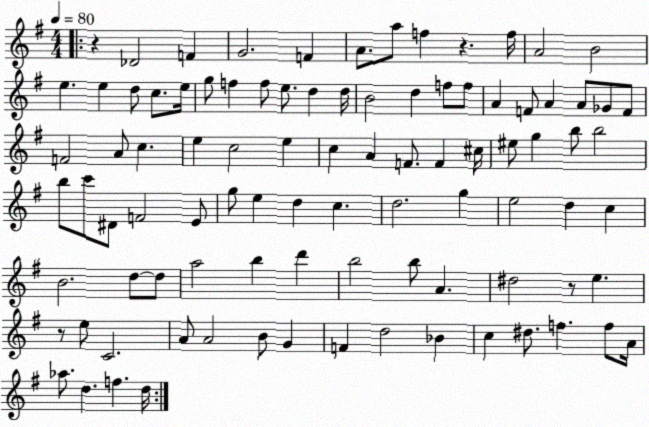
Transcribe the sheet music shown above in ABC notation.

X:1
T:
M:4/4
L:1/8
Q:1/4=80
K:G
|: z2 _D4 =F2 | G6 =F2 | A3/2 a =f2 z3 =f/2 | A4 B4 |
e3 e2 d c3/2 e/2 | g =f2 =f e3/2 d2 d/2 | B4 d2 =f =f | A2 =F A2 A _G =F |
=F4 A c3 | e2 c4 e2 | c2 A2 =F3/2 =F2 ^c/2 | ^e g2 b b4 |
b c' ^D =F4 E | g e2 d2 c3 | d6 g2 | e4 d2 c2 |
B6 d- d | a4 b2 d'2 | b4 b A3 | ^d4 z e3 |
z e C6 | A A4 B G2 | =F2 d4 _B2 | c2 ^d3/2 =f3 =f A/2 |
_a3/2 d3 =f3 d/2 :|